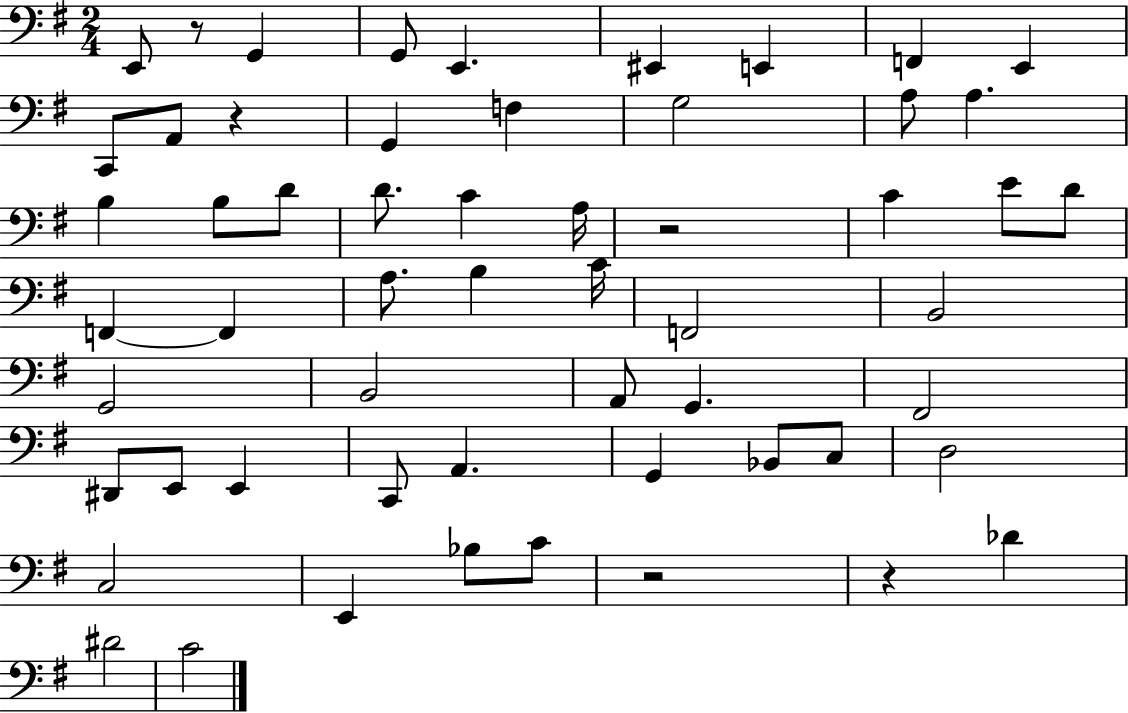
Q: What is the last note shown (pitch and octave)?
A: C4